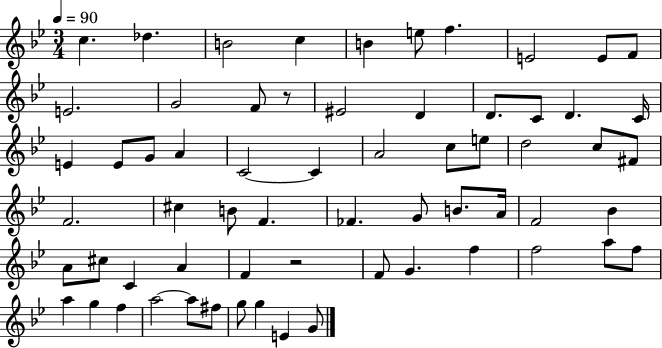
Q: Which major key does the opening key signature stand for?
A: Bb major